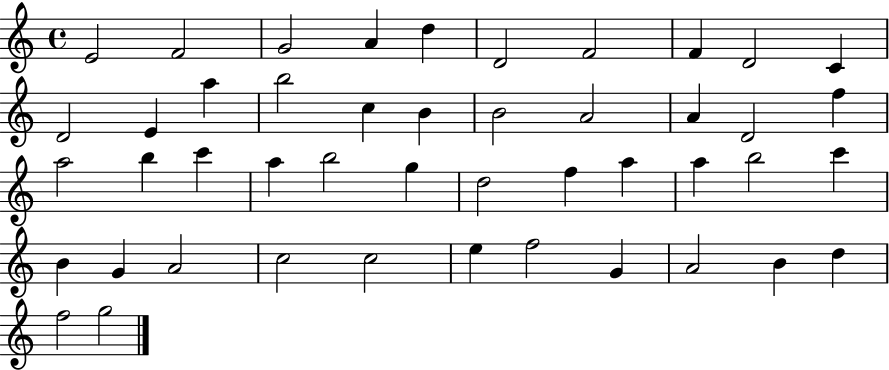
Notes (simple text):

E4/h F4/h G4/h A4/q D5/q D4/h F4/h F4/q D4/h C4/q D4/h E4/q A5/q B5/h C5/q B4/q B4/h A4/h A4/q D4/h F5/q A5/h B5/q C6/q A5/q B5/h G5/q D5/h F5/q A5/q A5/q B5/h C6/q B4/q G4/q A4/h C5/h C5/h E5/q F5/h G4/q A4/h B4/q D5/q F5/h G5/h